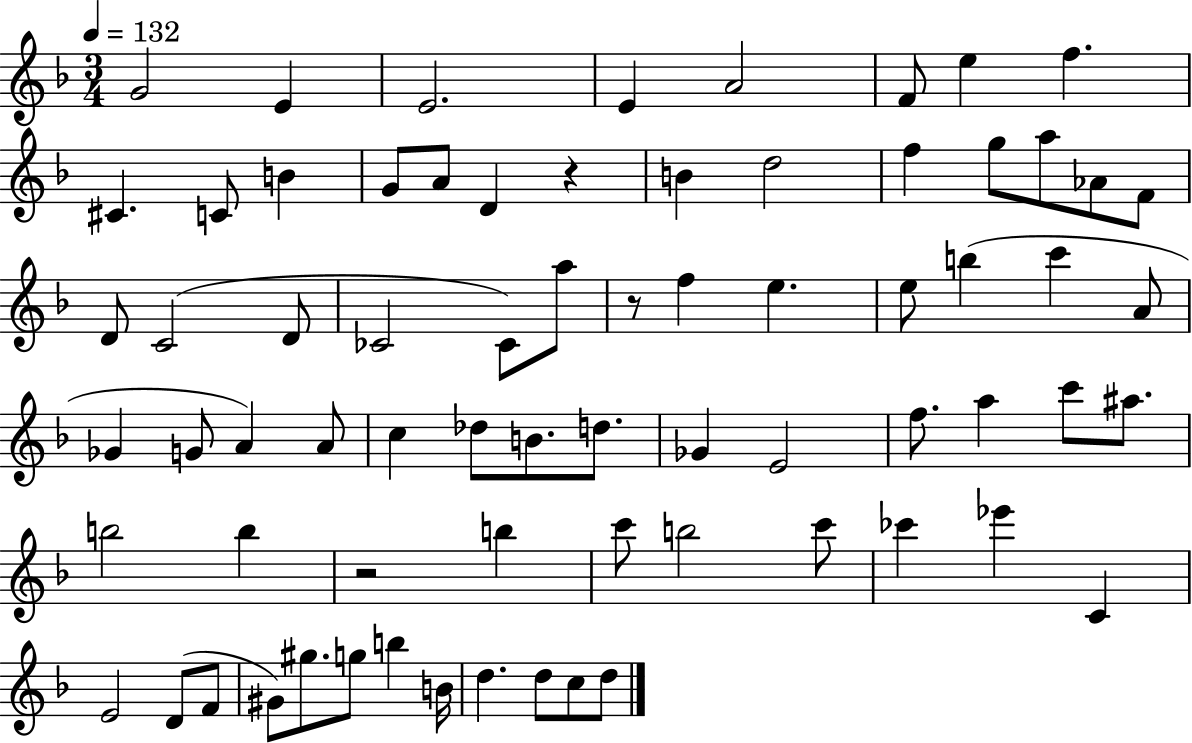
X:1
T:
M:3/4
L:1/8
Q:1/4=132
K:F
G4 E2 | E6 | E2 A4 | F e2 f3 |
^C3 =C =B2 | G A D2 z2 | =B2 d4 | f2 g a _A F |
D (C4 D | _C4 _C) a | z f2 e3 | e (=b2 c'2 A |
_G2 =G A2) A | c2 _d =B3/2 =d3/2 | _G2 E4 | f3/2 a2 c' ^a3/2 |
=b4 =b2 | z4 =b2 | c' =b4 c' | _c'2 _e'2 =C2 |
E4 (D F | ^G) ^g3/2 =g =b2 =B/2 | d3 d c d |]